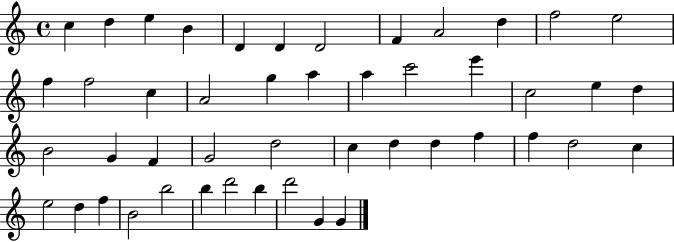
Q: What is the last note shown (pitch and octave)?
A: G4